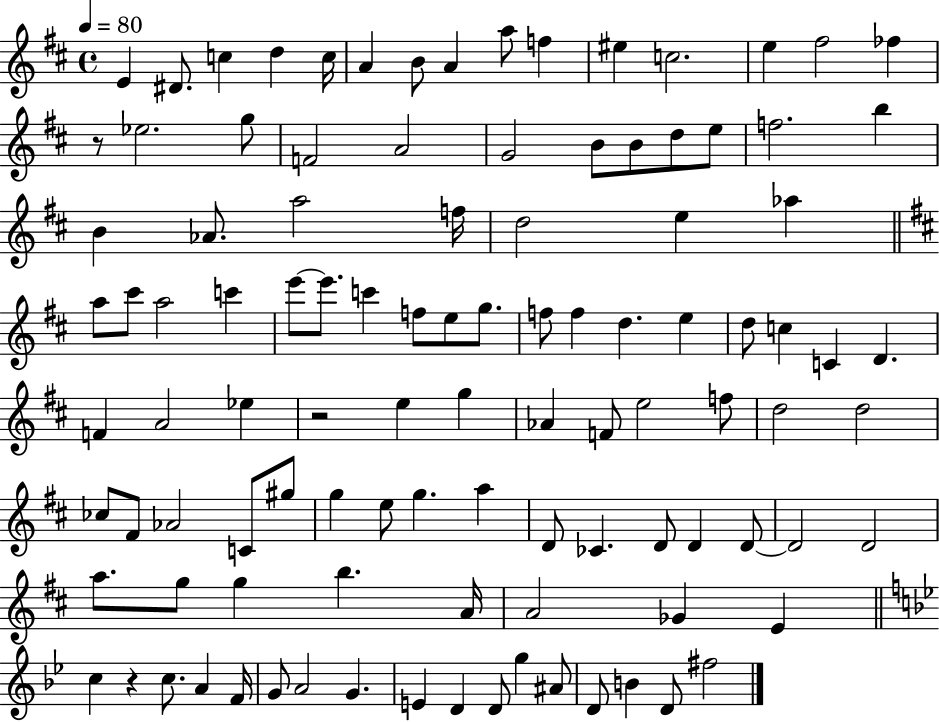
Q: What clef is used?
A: treble